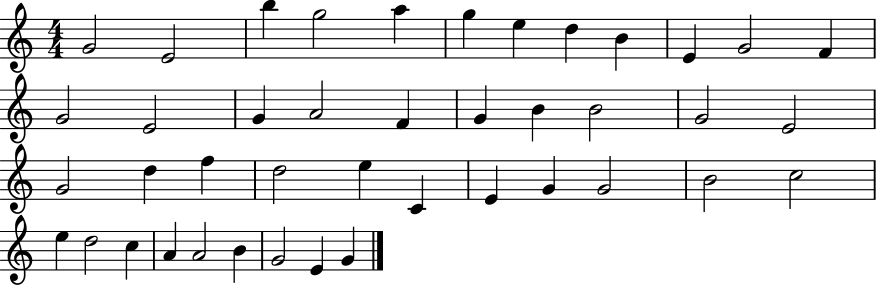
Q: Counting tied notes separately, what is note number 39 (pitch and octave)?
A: B4